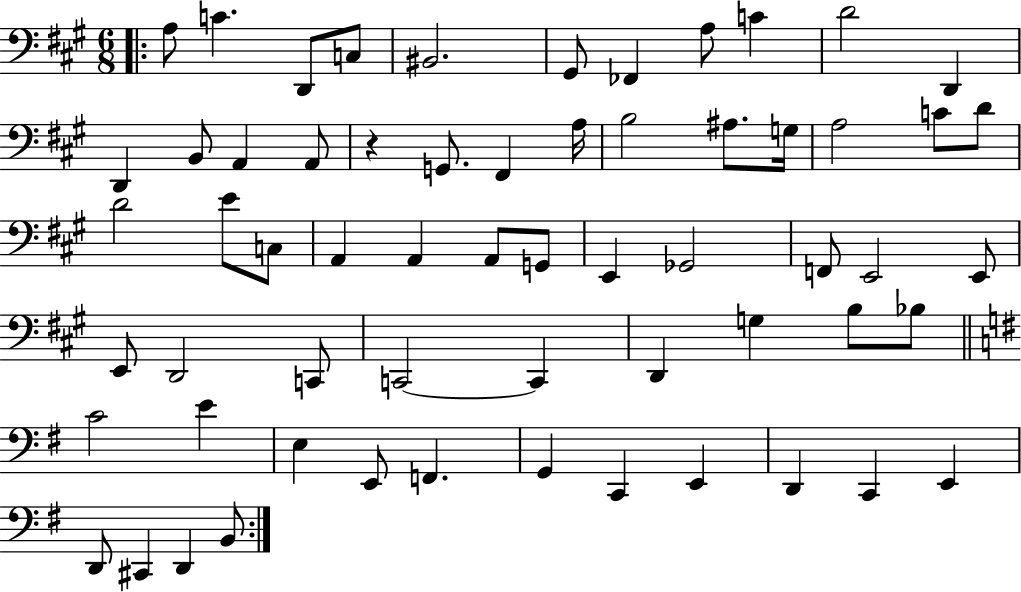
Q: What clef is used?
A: bass